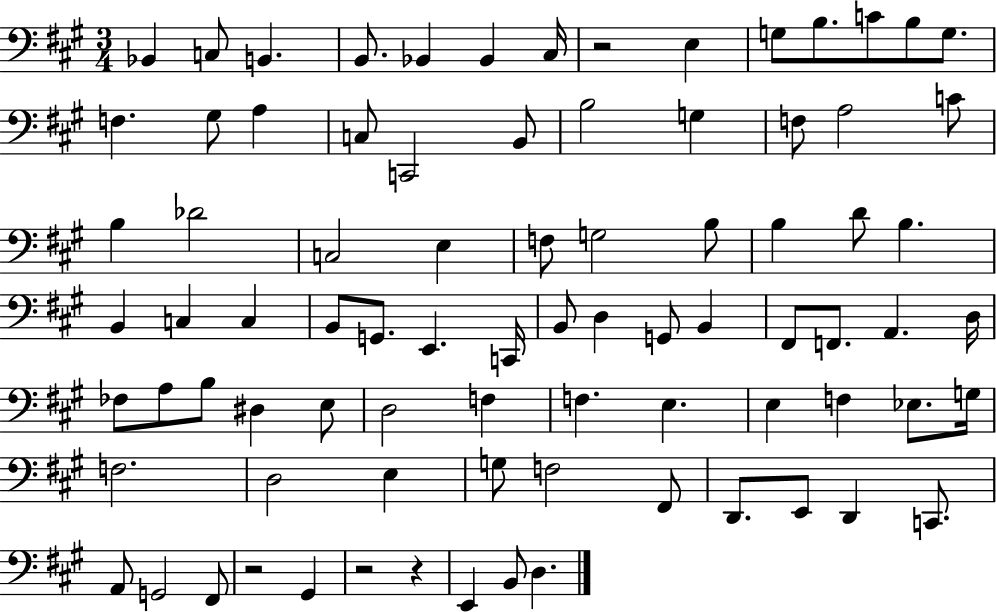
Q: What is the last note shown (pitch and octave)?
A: D3